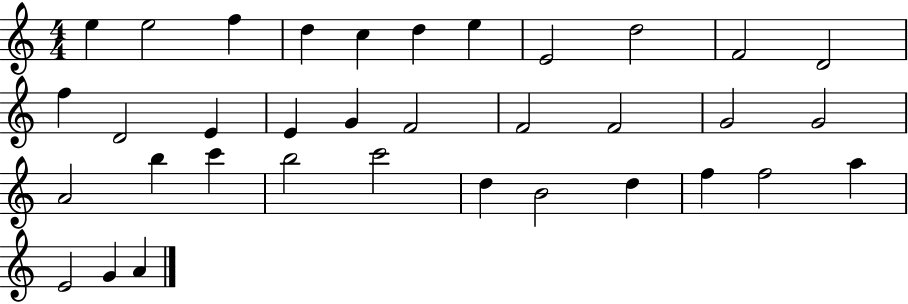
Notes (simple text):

E5/q E5/h F5/q D5/q C5/q D5/q E5/q E4/h D5/h F4/h D4/h F5/q D4/h E4/q E4/q G4/q F4/h F4/h F4/h G4/h G4/h A4/h B5/q C6/q B5/h C6/h D5/q B4/h D5/q F5/q F5/h A5/q E4/h G4/q A4/q